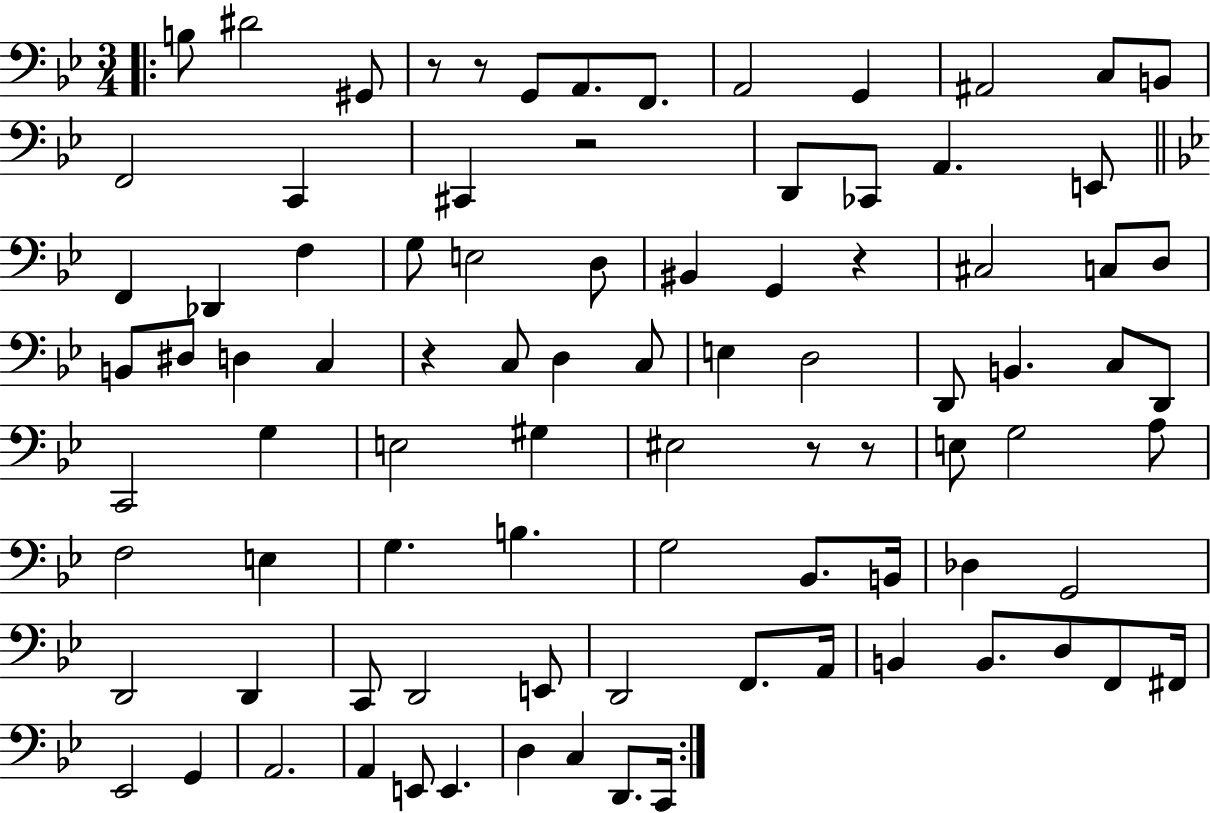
{
  \clef bass
  \numericTimeSignature
  \time 3/4
  \key bes \major
  \repeat volta 2 { \bar ".|:" b8 dis'2 gis,8 | r8 r8 g,8 a,8. f,8. | a,2 g,4 | ais,2 c8 b,8 | \break f,2 c,4 | cis,4 r2 | d,8 ces,8 a,4. e,8 | \bar "||" \break \key g \minor f,4 des,4 f4 | g8 e2 d8 | bis,4 g,4 r4 | cis2 c8 d8 | \break b,8 dis8 d4 c4 | r4 c8 d4 c8 | e4 d2 | d,8 b,4. c8 d,8 | \break c,2 g4 | e2 gis4 | eis2 r8 r8 | e8 g2 a8 | \break f2 e4 | g4. b4. | g2 bes,8. b,16 | des4 g,2 | \break d,2 d,4 | c,8 d,2 e,8 | d,2 f,8. a,16 | b,4 b,8. d8 f,8 fis,16 | \break ees,2 g,4 | a,2. | a,4 e,8 e,4. | d4 c4 d,8. c,16 | \break }
}